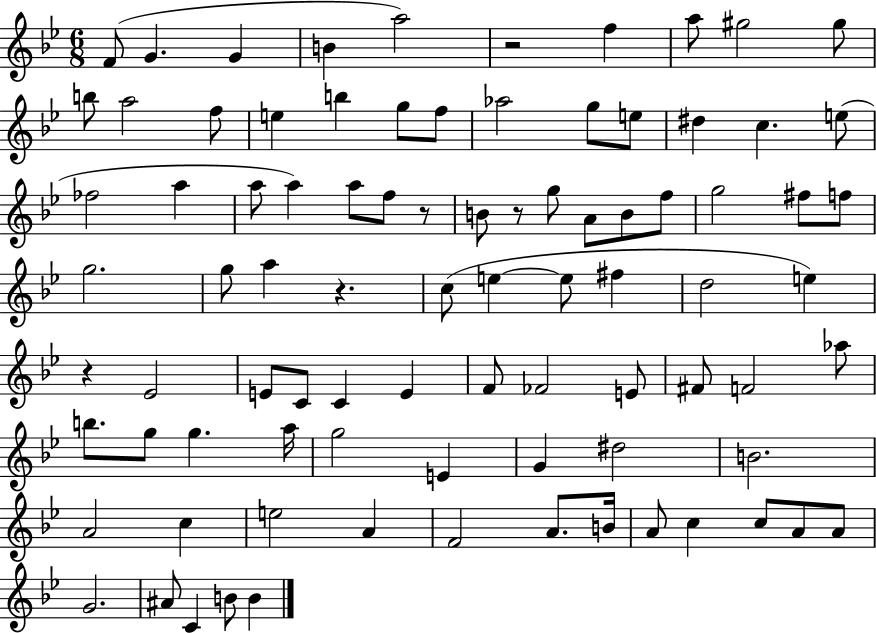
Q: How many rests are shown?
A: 5